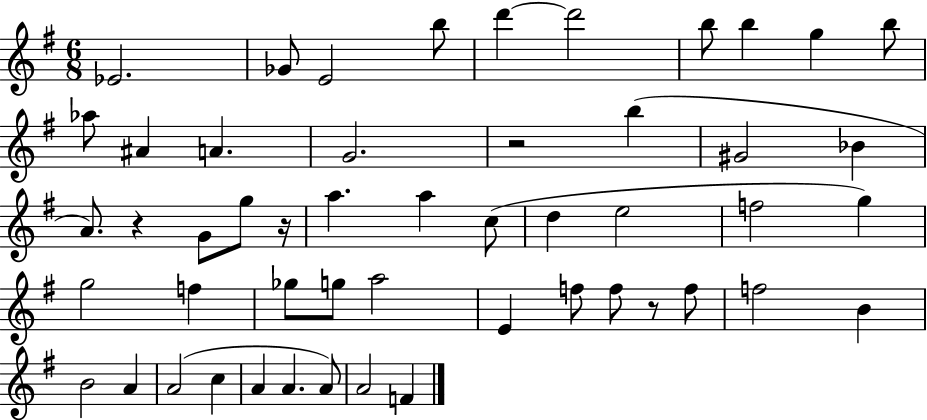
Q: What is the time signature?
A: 6/8